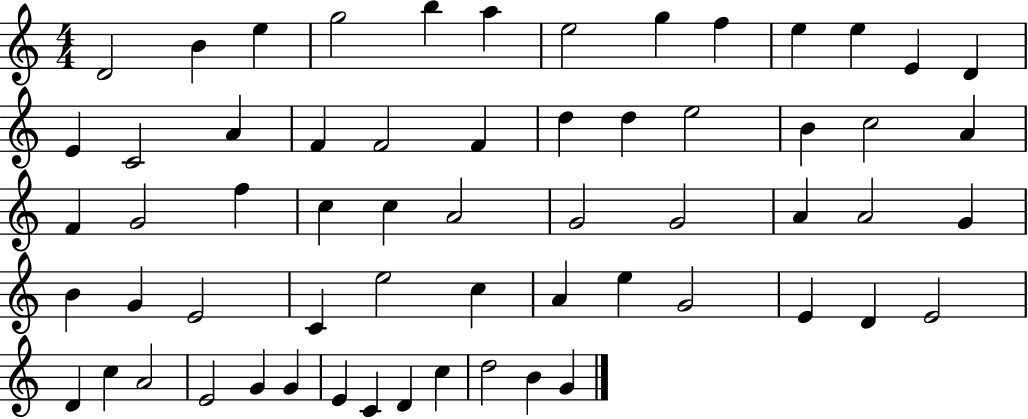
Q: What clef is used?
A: treble